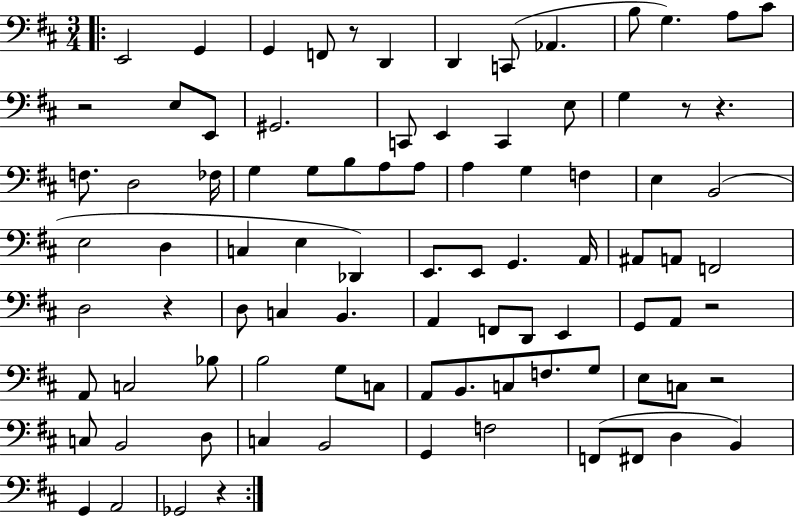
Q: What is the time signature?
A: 3/4